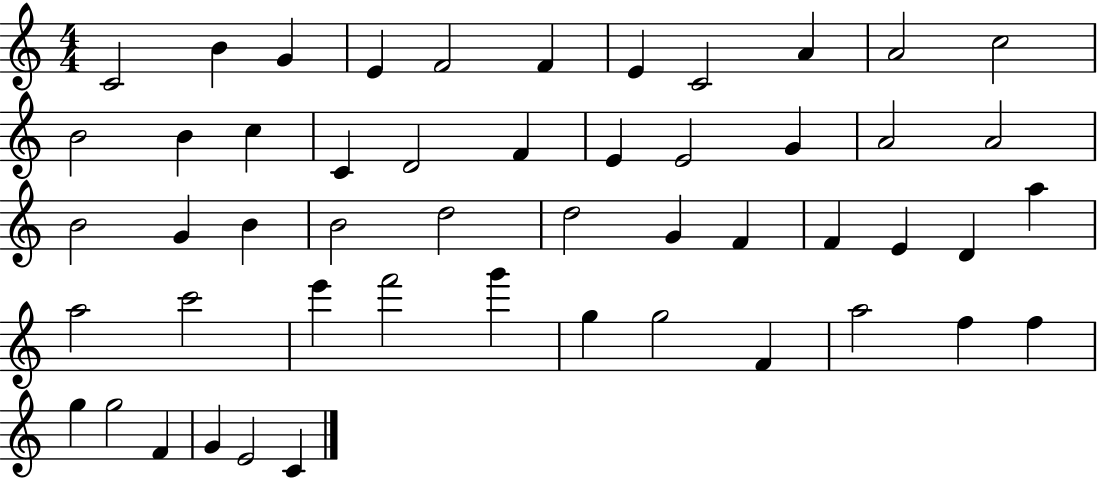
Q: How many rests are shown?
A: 0